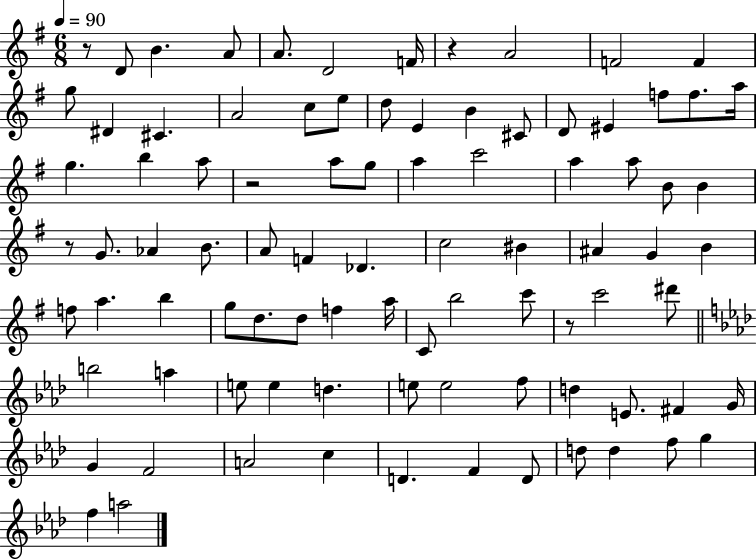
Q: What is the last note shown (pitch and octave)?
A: A5